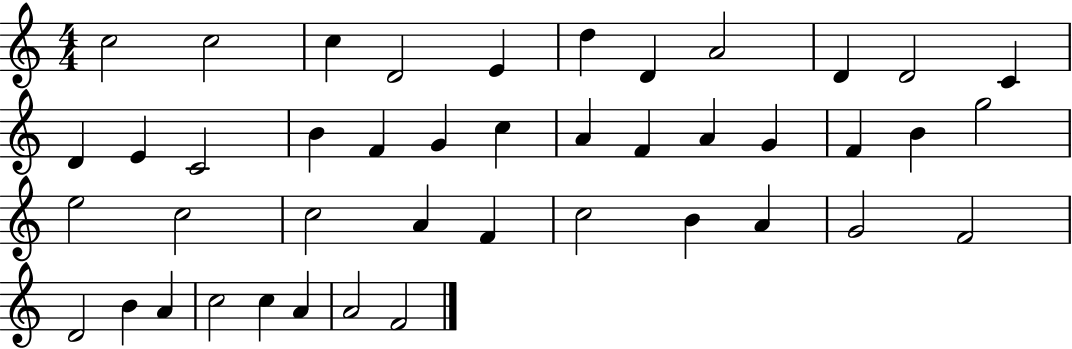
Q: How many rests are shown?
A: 0